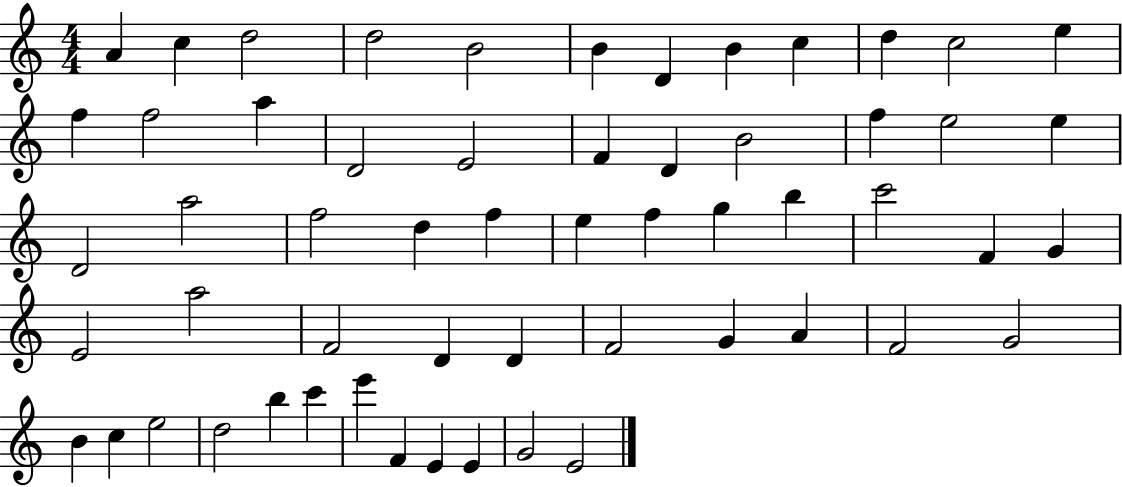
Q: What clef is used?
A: treble